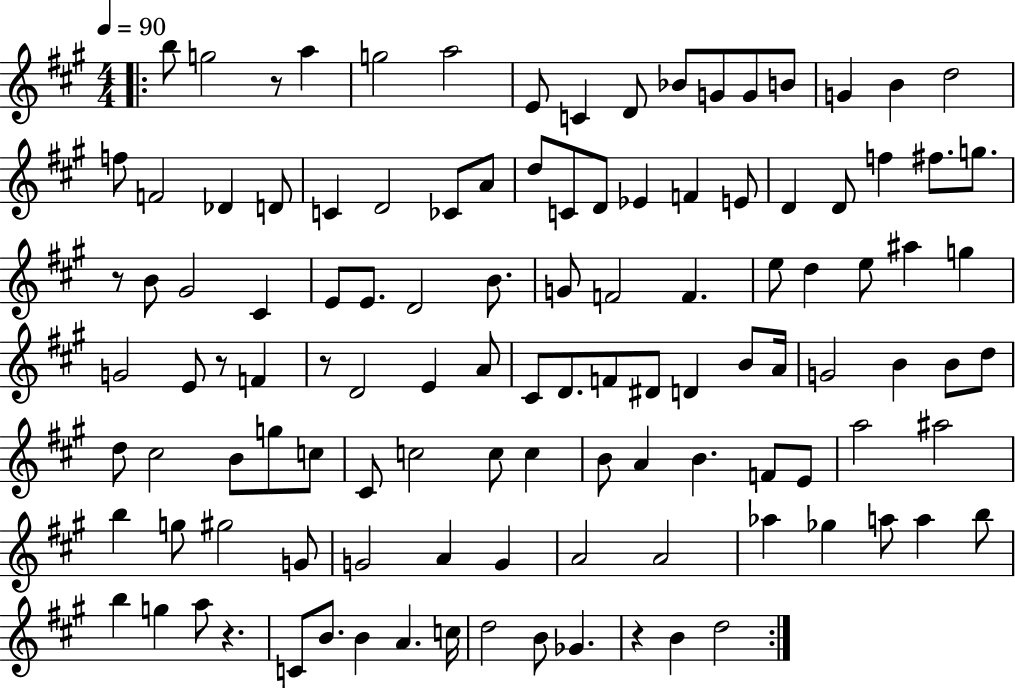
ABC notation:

X:1
T:
M:4/4
L:1/8
Q:1/4=90
K:A
|: b =g4 z a2 | =g4 a4 | E =C2 D _B =G =G =B | =G2 B2 d4 |
=f =F4 _D2 =D | =C2 D4 _C A | d =C D _E2 =F2 =E | D2 D =f2 ^f3/2 =g3/2 |
z B G4 C2 | E E3/2 D4 B3/2 | =G =F4 =F3 | e d2 e ^a2 =g2 |
=G4 E z =F2 | z D4 E2 A | C D3/2 =F ^D =D2 B A/2 | =G4 B2 B d |
d c4 B =g =c | C =c4 =c =c2 | B A2 B3 =F E | a4 ^a4 |
b2 =g ^g4 =G | =G4 A2 =G2 | A4 A4 | _a2 _g2 =a =a2 b |
b2 =g2 a z3 | =C B3/2 B2 A3 =c/2 | d4 B _G3 | z2 B2 d4 :|